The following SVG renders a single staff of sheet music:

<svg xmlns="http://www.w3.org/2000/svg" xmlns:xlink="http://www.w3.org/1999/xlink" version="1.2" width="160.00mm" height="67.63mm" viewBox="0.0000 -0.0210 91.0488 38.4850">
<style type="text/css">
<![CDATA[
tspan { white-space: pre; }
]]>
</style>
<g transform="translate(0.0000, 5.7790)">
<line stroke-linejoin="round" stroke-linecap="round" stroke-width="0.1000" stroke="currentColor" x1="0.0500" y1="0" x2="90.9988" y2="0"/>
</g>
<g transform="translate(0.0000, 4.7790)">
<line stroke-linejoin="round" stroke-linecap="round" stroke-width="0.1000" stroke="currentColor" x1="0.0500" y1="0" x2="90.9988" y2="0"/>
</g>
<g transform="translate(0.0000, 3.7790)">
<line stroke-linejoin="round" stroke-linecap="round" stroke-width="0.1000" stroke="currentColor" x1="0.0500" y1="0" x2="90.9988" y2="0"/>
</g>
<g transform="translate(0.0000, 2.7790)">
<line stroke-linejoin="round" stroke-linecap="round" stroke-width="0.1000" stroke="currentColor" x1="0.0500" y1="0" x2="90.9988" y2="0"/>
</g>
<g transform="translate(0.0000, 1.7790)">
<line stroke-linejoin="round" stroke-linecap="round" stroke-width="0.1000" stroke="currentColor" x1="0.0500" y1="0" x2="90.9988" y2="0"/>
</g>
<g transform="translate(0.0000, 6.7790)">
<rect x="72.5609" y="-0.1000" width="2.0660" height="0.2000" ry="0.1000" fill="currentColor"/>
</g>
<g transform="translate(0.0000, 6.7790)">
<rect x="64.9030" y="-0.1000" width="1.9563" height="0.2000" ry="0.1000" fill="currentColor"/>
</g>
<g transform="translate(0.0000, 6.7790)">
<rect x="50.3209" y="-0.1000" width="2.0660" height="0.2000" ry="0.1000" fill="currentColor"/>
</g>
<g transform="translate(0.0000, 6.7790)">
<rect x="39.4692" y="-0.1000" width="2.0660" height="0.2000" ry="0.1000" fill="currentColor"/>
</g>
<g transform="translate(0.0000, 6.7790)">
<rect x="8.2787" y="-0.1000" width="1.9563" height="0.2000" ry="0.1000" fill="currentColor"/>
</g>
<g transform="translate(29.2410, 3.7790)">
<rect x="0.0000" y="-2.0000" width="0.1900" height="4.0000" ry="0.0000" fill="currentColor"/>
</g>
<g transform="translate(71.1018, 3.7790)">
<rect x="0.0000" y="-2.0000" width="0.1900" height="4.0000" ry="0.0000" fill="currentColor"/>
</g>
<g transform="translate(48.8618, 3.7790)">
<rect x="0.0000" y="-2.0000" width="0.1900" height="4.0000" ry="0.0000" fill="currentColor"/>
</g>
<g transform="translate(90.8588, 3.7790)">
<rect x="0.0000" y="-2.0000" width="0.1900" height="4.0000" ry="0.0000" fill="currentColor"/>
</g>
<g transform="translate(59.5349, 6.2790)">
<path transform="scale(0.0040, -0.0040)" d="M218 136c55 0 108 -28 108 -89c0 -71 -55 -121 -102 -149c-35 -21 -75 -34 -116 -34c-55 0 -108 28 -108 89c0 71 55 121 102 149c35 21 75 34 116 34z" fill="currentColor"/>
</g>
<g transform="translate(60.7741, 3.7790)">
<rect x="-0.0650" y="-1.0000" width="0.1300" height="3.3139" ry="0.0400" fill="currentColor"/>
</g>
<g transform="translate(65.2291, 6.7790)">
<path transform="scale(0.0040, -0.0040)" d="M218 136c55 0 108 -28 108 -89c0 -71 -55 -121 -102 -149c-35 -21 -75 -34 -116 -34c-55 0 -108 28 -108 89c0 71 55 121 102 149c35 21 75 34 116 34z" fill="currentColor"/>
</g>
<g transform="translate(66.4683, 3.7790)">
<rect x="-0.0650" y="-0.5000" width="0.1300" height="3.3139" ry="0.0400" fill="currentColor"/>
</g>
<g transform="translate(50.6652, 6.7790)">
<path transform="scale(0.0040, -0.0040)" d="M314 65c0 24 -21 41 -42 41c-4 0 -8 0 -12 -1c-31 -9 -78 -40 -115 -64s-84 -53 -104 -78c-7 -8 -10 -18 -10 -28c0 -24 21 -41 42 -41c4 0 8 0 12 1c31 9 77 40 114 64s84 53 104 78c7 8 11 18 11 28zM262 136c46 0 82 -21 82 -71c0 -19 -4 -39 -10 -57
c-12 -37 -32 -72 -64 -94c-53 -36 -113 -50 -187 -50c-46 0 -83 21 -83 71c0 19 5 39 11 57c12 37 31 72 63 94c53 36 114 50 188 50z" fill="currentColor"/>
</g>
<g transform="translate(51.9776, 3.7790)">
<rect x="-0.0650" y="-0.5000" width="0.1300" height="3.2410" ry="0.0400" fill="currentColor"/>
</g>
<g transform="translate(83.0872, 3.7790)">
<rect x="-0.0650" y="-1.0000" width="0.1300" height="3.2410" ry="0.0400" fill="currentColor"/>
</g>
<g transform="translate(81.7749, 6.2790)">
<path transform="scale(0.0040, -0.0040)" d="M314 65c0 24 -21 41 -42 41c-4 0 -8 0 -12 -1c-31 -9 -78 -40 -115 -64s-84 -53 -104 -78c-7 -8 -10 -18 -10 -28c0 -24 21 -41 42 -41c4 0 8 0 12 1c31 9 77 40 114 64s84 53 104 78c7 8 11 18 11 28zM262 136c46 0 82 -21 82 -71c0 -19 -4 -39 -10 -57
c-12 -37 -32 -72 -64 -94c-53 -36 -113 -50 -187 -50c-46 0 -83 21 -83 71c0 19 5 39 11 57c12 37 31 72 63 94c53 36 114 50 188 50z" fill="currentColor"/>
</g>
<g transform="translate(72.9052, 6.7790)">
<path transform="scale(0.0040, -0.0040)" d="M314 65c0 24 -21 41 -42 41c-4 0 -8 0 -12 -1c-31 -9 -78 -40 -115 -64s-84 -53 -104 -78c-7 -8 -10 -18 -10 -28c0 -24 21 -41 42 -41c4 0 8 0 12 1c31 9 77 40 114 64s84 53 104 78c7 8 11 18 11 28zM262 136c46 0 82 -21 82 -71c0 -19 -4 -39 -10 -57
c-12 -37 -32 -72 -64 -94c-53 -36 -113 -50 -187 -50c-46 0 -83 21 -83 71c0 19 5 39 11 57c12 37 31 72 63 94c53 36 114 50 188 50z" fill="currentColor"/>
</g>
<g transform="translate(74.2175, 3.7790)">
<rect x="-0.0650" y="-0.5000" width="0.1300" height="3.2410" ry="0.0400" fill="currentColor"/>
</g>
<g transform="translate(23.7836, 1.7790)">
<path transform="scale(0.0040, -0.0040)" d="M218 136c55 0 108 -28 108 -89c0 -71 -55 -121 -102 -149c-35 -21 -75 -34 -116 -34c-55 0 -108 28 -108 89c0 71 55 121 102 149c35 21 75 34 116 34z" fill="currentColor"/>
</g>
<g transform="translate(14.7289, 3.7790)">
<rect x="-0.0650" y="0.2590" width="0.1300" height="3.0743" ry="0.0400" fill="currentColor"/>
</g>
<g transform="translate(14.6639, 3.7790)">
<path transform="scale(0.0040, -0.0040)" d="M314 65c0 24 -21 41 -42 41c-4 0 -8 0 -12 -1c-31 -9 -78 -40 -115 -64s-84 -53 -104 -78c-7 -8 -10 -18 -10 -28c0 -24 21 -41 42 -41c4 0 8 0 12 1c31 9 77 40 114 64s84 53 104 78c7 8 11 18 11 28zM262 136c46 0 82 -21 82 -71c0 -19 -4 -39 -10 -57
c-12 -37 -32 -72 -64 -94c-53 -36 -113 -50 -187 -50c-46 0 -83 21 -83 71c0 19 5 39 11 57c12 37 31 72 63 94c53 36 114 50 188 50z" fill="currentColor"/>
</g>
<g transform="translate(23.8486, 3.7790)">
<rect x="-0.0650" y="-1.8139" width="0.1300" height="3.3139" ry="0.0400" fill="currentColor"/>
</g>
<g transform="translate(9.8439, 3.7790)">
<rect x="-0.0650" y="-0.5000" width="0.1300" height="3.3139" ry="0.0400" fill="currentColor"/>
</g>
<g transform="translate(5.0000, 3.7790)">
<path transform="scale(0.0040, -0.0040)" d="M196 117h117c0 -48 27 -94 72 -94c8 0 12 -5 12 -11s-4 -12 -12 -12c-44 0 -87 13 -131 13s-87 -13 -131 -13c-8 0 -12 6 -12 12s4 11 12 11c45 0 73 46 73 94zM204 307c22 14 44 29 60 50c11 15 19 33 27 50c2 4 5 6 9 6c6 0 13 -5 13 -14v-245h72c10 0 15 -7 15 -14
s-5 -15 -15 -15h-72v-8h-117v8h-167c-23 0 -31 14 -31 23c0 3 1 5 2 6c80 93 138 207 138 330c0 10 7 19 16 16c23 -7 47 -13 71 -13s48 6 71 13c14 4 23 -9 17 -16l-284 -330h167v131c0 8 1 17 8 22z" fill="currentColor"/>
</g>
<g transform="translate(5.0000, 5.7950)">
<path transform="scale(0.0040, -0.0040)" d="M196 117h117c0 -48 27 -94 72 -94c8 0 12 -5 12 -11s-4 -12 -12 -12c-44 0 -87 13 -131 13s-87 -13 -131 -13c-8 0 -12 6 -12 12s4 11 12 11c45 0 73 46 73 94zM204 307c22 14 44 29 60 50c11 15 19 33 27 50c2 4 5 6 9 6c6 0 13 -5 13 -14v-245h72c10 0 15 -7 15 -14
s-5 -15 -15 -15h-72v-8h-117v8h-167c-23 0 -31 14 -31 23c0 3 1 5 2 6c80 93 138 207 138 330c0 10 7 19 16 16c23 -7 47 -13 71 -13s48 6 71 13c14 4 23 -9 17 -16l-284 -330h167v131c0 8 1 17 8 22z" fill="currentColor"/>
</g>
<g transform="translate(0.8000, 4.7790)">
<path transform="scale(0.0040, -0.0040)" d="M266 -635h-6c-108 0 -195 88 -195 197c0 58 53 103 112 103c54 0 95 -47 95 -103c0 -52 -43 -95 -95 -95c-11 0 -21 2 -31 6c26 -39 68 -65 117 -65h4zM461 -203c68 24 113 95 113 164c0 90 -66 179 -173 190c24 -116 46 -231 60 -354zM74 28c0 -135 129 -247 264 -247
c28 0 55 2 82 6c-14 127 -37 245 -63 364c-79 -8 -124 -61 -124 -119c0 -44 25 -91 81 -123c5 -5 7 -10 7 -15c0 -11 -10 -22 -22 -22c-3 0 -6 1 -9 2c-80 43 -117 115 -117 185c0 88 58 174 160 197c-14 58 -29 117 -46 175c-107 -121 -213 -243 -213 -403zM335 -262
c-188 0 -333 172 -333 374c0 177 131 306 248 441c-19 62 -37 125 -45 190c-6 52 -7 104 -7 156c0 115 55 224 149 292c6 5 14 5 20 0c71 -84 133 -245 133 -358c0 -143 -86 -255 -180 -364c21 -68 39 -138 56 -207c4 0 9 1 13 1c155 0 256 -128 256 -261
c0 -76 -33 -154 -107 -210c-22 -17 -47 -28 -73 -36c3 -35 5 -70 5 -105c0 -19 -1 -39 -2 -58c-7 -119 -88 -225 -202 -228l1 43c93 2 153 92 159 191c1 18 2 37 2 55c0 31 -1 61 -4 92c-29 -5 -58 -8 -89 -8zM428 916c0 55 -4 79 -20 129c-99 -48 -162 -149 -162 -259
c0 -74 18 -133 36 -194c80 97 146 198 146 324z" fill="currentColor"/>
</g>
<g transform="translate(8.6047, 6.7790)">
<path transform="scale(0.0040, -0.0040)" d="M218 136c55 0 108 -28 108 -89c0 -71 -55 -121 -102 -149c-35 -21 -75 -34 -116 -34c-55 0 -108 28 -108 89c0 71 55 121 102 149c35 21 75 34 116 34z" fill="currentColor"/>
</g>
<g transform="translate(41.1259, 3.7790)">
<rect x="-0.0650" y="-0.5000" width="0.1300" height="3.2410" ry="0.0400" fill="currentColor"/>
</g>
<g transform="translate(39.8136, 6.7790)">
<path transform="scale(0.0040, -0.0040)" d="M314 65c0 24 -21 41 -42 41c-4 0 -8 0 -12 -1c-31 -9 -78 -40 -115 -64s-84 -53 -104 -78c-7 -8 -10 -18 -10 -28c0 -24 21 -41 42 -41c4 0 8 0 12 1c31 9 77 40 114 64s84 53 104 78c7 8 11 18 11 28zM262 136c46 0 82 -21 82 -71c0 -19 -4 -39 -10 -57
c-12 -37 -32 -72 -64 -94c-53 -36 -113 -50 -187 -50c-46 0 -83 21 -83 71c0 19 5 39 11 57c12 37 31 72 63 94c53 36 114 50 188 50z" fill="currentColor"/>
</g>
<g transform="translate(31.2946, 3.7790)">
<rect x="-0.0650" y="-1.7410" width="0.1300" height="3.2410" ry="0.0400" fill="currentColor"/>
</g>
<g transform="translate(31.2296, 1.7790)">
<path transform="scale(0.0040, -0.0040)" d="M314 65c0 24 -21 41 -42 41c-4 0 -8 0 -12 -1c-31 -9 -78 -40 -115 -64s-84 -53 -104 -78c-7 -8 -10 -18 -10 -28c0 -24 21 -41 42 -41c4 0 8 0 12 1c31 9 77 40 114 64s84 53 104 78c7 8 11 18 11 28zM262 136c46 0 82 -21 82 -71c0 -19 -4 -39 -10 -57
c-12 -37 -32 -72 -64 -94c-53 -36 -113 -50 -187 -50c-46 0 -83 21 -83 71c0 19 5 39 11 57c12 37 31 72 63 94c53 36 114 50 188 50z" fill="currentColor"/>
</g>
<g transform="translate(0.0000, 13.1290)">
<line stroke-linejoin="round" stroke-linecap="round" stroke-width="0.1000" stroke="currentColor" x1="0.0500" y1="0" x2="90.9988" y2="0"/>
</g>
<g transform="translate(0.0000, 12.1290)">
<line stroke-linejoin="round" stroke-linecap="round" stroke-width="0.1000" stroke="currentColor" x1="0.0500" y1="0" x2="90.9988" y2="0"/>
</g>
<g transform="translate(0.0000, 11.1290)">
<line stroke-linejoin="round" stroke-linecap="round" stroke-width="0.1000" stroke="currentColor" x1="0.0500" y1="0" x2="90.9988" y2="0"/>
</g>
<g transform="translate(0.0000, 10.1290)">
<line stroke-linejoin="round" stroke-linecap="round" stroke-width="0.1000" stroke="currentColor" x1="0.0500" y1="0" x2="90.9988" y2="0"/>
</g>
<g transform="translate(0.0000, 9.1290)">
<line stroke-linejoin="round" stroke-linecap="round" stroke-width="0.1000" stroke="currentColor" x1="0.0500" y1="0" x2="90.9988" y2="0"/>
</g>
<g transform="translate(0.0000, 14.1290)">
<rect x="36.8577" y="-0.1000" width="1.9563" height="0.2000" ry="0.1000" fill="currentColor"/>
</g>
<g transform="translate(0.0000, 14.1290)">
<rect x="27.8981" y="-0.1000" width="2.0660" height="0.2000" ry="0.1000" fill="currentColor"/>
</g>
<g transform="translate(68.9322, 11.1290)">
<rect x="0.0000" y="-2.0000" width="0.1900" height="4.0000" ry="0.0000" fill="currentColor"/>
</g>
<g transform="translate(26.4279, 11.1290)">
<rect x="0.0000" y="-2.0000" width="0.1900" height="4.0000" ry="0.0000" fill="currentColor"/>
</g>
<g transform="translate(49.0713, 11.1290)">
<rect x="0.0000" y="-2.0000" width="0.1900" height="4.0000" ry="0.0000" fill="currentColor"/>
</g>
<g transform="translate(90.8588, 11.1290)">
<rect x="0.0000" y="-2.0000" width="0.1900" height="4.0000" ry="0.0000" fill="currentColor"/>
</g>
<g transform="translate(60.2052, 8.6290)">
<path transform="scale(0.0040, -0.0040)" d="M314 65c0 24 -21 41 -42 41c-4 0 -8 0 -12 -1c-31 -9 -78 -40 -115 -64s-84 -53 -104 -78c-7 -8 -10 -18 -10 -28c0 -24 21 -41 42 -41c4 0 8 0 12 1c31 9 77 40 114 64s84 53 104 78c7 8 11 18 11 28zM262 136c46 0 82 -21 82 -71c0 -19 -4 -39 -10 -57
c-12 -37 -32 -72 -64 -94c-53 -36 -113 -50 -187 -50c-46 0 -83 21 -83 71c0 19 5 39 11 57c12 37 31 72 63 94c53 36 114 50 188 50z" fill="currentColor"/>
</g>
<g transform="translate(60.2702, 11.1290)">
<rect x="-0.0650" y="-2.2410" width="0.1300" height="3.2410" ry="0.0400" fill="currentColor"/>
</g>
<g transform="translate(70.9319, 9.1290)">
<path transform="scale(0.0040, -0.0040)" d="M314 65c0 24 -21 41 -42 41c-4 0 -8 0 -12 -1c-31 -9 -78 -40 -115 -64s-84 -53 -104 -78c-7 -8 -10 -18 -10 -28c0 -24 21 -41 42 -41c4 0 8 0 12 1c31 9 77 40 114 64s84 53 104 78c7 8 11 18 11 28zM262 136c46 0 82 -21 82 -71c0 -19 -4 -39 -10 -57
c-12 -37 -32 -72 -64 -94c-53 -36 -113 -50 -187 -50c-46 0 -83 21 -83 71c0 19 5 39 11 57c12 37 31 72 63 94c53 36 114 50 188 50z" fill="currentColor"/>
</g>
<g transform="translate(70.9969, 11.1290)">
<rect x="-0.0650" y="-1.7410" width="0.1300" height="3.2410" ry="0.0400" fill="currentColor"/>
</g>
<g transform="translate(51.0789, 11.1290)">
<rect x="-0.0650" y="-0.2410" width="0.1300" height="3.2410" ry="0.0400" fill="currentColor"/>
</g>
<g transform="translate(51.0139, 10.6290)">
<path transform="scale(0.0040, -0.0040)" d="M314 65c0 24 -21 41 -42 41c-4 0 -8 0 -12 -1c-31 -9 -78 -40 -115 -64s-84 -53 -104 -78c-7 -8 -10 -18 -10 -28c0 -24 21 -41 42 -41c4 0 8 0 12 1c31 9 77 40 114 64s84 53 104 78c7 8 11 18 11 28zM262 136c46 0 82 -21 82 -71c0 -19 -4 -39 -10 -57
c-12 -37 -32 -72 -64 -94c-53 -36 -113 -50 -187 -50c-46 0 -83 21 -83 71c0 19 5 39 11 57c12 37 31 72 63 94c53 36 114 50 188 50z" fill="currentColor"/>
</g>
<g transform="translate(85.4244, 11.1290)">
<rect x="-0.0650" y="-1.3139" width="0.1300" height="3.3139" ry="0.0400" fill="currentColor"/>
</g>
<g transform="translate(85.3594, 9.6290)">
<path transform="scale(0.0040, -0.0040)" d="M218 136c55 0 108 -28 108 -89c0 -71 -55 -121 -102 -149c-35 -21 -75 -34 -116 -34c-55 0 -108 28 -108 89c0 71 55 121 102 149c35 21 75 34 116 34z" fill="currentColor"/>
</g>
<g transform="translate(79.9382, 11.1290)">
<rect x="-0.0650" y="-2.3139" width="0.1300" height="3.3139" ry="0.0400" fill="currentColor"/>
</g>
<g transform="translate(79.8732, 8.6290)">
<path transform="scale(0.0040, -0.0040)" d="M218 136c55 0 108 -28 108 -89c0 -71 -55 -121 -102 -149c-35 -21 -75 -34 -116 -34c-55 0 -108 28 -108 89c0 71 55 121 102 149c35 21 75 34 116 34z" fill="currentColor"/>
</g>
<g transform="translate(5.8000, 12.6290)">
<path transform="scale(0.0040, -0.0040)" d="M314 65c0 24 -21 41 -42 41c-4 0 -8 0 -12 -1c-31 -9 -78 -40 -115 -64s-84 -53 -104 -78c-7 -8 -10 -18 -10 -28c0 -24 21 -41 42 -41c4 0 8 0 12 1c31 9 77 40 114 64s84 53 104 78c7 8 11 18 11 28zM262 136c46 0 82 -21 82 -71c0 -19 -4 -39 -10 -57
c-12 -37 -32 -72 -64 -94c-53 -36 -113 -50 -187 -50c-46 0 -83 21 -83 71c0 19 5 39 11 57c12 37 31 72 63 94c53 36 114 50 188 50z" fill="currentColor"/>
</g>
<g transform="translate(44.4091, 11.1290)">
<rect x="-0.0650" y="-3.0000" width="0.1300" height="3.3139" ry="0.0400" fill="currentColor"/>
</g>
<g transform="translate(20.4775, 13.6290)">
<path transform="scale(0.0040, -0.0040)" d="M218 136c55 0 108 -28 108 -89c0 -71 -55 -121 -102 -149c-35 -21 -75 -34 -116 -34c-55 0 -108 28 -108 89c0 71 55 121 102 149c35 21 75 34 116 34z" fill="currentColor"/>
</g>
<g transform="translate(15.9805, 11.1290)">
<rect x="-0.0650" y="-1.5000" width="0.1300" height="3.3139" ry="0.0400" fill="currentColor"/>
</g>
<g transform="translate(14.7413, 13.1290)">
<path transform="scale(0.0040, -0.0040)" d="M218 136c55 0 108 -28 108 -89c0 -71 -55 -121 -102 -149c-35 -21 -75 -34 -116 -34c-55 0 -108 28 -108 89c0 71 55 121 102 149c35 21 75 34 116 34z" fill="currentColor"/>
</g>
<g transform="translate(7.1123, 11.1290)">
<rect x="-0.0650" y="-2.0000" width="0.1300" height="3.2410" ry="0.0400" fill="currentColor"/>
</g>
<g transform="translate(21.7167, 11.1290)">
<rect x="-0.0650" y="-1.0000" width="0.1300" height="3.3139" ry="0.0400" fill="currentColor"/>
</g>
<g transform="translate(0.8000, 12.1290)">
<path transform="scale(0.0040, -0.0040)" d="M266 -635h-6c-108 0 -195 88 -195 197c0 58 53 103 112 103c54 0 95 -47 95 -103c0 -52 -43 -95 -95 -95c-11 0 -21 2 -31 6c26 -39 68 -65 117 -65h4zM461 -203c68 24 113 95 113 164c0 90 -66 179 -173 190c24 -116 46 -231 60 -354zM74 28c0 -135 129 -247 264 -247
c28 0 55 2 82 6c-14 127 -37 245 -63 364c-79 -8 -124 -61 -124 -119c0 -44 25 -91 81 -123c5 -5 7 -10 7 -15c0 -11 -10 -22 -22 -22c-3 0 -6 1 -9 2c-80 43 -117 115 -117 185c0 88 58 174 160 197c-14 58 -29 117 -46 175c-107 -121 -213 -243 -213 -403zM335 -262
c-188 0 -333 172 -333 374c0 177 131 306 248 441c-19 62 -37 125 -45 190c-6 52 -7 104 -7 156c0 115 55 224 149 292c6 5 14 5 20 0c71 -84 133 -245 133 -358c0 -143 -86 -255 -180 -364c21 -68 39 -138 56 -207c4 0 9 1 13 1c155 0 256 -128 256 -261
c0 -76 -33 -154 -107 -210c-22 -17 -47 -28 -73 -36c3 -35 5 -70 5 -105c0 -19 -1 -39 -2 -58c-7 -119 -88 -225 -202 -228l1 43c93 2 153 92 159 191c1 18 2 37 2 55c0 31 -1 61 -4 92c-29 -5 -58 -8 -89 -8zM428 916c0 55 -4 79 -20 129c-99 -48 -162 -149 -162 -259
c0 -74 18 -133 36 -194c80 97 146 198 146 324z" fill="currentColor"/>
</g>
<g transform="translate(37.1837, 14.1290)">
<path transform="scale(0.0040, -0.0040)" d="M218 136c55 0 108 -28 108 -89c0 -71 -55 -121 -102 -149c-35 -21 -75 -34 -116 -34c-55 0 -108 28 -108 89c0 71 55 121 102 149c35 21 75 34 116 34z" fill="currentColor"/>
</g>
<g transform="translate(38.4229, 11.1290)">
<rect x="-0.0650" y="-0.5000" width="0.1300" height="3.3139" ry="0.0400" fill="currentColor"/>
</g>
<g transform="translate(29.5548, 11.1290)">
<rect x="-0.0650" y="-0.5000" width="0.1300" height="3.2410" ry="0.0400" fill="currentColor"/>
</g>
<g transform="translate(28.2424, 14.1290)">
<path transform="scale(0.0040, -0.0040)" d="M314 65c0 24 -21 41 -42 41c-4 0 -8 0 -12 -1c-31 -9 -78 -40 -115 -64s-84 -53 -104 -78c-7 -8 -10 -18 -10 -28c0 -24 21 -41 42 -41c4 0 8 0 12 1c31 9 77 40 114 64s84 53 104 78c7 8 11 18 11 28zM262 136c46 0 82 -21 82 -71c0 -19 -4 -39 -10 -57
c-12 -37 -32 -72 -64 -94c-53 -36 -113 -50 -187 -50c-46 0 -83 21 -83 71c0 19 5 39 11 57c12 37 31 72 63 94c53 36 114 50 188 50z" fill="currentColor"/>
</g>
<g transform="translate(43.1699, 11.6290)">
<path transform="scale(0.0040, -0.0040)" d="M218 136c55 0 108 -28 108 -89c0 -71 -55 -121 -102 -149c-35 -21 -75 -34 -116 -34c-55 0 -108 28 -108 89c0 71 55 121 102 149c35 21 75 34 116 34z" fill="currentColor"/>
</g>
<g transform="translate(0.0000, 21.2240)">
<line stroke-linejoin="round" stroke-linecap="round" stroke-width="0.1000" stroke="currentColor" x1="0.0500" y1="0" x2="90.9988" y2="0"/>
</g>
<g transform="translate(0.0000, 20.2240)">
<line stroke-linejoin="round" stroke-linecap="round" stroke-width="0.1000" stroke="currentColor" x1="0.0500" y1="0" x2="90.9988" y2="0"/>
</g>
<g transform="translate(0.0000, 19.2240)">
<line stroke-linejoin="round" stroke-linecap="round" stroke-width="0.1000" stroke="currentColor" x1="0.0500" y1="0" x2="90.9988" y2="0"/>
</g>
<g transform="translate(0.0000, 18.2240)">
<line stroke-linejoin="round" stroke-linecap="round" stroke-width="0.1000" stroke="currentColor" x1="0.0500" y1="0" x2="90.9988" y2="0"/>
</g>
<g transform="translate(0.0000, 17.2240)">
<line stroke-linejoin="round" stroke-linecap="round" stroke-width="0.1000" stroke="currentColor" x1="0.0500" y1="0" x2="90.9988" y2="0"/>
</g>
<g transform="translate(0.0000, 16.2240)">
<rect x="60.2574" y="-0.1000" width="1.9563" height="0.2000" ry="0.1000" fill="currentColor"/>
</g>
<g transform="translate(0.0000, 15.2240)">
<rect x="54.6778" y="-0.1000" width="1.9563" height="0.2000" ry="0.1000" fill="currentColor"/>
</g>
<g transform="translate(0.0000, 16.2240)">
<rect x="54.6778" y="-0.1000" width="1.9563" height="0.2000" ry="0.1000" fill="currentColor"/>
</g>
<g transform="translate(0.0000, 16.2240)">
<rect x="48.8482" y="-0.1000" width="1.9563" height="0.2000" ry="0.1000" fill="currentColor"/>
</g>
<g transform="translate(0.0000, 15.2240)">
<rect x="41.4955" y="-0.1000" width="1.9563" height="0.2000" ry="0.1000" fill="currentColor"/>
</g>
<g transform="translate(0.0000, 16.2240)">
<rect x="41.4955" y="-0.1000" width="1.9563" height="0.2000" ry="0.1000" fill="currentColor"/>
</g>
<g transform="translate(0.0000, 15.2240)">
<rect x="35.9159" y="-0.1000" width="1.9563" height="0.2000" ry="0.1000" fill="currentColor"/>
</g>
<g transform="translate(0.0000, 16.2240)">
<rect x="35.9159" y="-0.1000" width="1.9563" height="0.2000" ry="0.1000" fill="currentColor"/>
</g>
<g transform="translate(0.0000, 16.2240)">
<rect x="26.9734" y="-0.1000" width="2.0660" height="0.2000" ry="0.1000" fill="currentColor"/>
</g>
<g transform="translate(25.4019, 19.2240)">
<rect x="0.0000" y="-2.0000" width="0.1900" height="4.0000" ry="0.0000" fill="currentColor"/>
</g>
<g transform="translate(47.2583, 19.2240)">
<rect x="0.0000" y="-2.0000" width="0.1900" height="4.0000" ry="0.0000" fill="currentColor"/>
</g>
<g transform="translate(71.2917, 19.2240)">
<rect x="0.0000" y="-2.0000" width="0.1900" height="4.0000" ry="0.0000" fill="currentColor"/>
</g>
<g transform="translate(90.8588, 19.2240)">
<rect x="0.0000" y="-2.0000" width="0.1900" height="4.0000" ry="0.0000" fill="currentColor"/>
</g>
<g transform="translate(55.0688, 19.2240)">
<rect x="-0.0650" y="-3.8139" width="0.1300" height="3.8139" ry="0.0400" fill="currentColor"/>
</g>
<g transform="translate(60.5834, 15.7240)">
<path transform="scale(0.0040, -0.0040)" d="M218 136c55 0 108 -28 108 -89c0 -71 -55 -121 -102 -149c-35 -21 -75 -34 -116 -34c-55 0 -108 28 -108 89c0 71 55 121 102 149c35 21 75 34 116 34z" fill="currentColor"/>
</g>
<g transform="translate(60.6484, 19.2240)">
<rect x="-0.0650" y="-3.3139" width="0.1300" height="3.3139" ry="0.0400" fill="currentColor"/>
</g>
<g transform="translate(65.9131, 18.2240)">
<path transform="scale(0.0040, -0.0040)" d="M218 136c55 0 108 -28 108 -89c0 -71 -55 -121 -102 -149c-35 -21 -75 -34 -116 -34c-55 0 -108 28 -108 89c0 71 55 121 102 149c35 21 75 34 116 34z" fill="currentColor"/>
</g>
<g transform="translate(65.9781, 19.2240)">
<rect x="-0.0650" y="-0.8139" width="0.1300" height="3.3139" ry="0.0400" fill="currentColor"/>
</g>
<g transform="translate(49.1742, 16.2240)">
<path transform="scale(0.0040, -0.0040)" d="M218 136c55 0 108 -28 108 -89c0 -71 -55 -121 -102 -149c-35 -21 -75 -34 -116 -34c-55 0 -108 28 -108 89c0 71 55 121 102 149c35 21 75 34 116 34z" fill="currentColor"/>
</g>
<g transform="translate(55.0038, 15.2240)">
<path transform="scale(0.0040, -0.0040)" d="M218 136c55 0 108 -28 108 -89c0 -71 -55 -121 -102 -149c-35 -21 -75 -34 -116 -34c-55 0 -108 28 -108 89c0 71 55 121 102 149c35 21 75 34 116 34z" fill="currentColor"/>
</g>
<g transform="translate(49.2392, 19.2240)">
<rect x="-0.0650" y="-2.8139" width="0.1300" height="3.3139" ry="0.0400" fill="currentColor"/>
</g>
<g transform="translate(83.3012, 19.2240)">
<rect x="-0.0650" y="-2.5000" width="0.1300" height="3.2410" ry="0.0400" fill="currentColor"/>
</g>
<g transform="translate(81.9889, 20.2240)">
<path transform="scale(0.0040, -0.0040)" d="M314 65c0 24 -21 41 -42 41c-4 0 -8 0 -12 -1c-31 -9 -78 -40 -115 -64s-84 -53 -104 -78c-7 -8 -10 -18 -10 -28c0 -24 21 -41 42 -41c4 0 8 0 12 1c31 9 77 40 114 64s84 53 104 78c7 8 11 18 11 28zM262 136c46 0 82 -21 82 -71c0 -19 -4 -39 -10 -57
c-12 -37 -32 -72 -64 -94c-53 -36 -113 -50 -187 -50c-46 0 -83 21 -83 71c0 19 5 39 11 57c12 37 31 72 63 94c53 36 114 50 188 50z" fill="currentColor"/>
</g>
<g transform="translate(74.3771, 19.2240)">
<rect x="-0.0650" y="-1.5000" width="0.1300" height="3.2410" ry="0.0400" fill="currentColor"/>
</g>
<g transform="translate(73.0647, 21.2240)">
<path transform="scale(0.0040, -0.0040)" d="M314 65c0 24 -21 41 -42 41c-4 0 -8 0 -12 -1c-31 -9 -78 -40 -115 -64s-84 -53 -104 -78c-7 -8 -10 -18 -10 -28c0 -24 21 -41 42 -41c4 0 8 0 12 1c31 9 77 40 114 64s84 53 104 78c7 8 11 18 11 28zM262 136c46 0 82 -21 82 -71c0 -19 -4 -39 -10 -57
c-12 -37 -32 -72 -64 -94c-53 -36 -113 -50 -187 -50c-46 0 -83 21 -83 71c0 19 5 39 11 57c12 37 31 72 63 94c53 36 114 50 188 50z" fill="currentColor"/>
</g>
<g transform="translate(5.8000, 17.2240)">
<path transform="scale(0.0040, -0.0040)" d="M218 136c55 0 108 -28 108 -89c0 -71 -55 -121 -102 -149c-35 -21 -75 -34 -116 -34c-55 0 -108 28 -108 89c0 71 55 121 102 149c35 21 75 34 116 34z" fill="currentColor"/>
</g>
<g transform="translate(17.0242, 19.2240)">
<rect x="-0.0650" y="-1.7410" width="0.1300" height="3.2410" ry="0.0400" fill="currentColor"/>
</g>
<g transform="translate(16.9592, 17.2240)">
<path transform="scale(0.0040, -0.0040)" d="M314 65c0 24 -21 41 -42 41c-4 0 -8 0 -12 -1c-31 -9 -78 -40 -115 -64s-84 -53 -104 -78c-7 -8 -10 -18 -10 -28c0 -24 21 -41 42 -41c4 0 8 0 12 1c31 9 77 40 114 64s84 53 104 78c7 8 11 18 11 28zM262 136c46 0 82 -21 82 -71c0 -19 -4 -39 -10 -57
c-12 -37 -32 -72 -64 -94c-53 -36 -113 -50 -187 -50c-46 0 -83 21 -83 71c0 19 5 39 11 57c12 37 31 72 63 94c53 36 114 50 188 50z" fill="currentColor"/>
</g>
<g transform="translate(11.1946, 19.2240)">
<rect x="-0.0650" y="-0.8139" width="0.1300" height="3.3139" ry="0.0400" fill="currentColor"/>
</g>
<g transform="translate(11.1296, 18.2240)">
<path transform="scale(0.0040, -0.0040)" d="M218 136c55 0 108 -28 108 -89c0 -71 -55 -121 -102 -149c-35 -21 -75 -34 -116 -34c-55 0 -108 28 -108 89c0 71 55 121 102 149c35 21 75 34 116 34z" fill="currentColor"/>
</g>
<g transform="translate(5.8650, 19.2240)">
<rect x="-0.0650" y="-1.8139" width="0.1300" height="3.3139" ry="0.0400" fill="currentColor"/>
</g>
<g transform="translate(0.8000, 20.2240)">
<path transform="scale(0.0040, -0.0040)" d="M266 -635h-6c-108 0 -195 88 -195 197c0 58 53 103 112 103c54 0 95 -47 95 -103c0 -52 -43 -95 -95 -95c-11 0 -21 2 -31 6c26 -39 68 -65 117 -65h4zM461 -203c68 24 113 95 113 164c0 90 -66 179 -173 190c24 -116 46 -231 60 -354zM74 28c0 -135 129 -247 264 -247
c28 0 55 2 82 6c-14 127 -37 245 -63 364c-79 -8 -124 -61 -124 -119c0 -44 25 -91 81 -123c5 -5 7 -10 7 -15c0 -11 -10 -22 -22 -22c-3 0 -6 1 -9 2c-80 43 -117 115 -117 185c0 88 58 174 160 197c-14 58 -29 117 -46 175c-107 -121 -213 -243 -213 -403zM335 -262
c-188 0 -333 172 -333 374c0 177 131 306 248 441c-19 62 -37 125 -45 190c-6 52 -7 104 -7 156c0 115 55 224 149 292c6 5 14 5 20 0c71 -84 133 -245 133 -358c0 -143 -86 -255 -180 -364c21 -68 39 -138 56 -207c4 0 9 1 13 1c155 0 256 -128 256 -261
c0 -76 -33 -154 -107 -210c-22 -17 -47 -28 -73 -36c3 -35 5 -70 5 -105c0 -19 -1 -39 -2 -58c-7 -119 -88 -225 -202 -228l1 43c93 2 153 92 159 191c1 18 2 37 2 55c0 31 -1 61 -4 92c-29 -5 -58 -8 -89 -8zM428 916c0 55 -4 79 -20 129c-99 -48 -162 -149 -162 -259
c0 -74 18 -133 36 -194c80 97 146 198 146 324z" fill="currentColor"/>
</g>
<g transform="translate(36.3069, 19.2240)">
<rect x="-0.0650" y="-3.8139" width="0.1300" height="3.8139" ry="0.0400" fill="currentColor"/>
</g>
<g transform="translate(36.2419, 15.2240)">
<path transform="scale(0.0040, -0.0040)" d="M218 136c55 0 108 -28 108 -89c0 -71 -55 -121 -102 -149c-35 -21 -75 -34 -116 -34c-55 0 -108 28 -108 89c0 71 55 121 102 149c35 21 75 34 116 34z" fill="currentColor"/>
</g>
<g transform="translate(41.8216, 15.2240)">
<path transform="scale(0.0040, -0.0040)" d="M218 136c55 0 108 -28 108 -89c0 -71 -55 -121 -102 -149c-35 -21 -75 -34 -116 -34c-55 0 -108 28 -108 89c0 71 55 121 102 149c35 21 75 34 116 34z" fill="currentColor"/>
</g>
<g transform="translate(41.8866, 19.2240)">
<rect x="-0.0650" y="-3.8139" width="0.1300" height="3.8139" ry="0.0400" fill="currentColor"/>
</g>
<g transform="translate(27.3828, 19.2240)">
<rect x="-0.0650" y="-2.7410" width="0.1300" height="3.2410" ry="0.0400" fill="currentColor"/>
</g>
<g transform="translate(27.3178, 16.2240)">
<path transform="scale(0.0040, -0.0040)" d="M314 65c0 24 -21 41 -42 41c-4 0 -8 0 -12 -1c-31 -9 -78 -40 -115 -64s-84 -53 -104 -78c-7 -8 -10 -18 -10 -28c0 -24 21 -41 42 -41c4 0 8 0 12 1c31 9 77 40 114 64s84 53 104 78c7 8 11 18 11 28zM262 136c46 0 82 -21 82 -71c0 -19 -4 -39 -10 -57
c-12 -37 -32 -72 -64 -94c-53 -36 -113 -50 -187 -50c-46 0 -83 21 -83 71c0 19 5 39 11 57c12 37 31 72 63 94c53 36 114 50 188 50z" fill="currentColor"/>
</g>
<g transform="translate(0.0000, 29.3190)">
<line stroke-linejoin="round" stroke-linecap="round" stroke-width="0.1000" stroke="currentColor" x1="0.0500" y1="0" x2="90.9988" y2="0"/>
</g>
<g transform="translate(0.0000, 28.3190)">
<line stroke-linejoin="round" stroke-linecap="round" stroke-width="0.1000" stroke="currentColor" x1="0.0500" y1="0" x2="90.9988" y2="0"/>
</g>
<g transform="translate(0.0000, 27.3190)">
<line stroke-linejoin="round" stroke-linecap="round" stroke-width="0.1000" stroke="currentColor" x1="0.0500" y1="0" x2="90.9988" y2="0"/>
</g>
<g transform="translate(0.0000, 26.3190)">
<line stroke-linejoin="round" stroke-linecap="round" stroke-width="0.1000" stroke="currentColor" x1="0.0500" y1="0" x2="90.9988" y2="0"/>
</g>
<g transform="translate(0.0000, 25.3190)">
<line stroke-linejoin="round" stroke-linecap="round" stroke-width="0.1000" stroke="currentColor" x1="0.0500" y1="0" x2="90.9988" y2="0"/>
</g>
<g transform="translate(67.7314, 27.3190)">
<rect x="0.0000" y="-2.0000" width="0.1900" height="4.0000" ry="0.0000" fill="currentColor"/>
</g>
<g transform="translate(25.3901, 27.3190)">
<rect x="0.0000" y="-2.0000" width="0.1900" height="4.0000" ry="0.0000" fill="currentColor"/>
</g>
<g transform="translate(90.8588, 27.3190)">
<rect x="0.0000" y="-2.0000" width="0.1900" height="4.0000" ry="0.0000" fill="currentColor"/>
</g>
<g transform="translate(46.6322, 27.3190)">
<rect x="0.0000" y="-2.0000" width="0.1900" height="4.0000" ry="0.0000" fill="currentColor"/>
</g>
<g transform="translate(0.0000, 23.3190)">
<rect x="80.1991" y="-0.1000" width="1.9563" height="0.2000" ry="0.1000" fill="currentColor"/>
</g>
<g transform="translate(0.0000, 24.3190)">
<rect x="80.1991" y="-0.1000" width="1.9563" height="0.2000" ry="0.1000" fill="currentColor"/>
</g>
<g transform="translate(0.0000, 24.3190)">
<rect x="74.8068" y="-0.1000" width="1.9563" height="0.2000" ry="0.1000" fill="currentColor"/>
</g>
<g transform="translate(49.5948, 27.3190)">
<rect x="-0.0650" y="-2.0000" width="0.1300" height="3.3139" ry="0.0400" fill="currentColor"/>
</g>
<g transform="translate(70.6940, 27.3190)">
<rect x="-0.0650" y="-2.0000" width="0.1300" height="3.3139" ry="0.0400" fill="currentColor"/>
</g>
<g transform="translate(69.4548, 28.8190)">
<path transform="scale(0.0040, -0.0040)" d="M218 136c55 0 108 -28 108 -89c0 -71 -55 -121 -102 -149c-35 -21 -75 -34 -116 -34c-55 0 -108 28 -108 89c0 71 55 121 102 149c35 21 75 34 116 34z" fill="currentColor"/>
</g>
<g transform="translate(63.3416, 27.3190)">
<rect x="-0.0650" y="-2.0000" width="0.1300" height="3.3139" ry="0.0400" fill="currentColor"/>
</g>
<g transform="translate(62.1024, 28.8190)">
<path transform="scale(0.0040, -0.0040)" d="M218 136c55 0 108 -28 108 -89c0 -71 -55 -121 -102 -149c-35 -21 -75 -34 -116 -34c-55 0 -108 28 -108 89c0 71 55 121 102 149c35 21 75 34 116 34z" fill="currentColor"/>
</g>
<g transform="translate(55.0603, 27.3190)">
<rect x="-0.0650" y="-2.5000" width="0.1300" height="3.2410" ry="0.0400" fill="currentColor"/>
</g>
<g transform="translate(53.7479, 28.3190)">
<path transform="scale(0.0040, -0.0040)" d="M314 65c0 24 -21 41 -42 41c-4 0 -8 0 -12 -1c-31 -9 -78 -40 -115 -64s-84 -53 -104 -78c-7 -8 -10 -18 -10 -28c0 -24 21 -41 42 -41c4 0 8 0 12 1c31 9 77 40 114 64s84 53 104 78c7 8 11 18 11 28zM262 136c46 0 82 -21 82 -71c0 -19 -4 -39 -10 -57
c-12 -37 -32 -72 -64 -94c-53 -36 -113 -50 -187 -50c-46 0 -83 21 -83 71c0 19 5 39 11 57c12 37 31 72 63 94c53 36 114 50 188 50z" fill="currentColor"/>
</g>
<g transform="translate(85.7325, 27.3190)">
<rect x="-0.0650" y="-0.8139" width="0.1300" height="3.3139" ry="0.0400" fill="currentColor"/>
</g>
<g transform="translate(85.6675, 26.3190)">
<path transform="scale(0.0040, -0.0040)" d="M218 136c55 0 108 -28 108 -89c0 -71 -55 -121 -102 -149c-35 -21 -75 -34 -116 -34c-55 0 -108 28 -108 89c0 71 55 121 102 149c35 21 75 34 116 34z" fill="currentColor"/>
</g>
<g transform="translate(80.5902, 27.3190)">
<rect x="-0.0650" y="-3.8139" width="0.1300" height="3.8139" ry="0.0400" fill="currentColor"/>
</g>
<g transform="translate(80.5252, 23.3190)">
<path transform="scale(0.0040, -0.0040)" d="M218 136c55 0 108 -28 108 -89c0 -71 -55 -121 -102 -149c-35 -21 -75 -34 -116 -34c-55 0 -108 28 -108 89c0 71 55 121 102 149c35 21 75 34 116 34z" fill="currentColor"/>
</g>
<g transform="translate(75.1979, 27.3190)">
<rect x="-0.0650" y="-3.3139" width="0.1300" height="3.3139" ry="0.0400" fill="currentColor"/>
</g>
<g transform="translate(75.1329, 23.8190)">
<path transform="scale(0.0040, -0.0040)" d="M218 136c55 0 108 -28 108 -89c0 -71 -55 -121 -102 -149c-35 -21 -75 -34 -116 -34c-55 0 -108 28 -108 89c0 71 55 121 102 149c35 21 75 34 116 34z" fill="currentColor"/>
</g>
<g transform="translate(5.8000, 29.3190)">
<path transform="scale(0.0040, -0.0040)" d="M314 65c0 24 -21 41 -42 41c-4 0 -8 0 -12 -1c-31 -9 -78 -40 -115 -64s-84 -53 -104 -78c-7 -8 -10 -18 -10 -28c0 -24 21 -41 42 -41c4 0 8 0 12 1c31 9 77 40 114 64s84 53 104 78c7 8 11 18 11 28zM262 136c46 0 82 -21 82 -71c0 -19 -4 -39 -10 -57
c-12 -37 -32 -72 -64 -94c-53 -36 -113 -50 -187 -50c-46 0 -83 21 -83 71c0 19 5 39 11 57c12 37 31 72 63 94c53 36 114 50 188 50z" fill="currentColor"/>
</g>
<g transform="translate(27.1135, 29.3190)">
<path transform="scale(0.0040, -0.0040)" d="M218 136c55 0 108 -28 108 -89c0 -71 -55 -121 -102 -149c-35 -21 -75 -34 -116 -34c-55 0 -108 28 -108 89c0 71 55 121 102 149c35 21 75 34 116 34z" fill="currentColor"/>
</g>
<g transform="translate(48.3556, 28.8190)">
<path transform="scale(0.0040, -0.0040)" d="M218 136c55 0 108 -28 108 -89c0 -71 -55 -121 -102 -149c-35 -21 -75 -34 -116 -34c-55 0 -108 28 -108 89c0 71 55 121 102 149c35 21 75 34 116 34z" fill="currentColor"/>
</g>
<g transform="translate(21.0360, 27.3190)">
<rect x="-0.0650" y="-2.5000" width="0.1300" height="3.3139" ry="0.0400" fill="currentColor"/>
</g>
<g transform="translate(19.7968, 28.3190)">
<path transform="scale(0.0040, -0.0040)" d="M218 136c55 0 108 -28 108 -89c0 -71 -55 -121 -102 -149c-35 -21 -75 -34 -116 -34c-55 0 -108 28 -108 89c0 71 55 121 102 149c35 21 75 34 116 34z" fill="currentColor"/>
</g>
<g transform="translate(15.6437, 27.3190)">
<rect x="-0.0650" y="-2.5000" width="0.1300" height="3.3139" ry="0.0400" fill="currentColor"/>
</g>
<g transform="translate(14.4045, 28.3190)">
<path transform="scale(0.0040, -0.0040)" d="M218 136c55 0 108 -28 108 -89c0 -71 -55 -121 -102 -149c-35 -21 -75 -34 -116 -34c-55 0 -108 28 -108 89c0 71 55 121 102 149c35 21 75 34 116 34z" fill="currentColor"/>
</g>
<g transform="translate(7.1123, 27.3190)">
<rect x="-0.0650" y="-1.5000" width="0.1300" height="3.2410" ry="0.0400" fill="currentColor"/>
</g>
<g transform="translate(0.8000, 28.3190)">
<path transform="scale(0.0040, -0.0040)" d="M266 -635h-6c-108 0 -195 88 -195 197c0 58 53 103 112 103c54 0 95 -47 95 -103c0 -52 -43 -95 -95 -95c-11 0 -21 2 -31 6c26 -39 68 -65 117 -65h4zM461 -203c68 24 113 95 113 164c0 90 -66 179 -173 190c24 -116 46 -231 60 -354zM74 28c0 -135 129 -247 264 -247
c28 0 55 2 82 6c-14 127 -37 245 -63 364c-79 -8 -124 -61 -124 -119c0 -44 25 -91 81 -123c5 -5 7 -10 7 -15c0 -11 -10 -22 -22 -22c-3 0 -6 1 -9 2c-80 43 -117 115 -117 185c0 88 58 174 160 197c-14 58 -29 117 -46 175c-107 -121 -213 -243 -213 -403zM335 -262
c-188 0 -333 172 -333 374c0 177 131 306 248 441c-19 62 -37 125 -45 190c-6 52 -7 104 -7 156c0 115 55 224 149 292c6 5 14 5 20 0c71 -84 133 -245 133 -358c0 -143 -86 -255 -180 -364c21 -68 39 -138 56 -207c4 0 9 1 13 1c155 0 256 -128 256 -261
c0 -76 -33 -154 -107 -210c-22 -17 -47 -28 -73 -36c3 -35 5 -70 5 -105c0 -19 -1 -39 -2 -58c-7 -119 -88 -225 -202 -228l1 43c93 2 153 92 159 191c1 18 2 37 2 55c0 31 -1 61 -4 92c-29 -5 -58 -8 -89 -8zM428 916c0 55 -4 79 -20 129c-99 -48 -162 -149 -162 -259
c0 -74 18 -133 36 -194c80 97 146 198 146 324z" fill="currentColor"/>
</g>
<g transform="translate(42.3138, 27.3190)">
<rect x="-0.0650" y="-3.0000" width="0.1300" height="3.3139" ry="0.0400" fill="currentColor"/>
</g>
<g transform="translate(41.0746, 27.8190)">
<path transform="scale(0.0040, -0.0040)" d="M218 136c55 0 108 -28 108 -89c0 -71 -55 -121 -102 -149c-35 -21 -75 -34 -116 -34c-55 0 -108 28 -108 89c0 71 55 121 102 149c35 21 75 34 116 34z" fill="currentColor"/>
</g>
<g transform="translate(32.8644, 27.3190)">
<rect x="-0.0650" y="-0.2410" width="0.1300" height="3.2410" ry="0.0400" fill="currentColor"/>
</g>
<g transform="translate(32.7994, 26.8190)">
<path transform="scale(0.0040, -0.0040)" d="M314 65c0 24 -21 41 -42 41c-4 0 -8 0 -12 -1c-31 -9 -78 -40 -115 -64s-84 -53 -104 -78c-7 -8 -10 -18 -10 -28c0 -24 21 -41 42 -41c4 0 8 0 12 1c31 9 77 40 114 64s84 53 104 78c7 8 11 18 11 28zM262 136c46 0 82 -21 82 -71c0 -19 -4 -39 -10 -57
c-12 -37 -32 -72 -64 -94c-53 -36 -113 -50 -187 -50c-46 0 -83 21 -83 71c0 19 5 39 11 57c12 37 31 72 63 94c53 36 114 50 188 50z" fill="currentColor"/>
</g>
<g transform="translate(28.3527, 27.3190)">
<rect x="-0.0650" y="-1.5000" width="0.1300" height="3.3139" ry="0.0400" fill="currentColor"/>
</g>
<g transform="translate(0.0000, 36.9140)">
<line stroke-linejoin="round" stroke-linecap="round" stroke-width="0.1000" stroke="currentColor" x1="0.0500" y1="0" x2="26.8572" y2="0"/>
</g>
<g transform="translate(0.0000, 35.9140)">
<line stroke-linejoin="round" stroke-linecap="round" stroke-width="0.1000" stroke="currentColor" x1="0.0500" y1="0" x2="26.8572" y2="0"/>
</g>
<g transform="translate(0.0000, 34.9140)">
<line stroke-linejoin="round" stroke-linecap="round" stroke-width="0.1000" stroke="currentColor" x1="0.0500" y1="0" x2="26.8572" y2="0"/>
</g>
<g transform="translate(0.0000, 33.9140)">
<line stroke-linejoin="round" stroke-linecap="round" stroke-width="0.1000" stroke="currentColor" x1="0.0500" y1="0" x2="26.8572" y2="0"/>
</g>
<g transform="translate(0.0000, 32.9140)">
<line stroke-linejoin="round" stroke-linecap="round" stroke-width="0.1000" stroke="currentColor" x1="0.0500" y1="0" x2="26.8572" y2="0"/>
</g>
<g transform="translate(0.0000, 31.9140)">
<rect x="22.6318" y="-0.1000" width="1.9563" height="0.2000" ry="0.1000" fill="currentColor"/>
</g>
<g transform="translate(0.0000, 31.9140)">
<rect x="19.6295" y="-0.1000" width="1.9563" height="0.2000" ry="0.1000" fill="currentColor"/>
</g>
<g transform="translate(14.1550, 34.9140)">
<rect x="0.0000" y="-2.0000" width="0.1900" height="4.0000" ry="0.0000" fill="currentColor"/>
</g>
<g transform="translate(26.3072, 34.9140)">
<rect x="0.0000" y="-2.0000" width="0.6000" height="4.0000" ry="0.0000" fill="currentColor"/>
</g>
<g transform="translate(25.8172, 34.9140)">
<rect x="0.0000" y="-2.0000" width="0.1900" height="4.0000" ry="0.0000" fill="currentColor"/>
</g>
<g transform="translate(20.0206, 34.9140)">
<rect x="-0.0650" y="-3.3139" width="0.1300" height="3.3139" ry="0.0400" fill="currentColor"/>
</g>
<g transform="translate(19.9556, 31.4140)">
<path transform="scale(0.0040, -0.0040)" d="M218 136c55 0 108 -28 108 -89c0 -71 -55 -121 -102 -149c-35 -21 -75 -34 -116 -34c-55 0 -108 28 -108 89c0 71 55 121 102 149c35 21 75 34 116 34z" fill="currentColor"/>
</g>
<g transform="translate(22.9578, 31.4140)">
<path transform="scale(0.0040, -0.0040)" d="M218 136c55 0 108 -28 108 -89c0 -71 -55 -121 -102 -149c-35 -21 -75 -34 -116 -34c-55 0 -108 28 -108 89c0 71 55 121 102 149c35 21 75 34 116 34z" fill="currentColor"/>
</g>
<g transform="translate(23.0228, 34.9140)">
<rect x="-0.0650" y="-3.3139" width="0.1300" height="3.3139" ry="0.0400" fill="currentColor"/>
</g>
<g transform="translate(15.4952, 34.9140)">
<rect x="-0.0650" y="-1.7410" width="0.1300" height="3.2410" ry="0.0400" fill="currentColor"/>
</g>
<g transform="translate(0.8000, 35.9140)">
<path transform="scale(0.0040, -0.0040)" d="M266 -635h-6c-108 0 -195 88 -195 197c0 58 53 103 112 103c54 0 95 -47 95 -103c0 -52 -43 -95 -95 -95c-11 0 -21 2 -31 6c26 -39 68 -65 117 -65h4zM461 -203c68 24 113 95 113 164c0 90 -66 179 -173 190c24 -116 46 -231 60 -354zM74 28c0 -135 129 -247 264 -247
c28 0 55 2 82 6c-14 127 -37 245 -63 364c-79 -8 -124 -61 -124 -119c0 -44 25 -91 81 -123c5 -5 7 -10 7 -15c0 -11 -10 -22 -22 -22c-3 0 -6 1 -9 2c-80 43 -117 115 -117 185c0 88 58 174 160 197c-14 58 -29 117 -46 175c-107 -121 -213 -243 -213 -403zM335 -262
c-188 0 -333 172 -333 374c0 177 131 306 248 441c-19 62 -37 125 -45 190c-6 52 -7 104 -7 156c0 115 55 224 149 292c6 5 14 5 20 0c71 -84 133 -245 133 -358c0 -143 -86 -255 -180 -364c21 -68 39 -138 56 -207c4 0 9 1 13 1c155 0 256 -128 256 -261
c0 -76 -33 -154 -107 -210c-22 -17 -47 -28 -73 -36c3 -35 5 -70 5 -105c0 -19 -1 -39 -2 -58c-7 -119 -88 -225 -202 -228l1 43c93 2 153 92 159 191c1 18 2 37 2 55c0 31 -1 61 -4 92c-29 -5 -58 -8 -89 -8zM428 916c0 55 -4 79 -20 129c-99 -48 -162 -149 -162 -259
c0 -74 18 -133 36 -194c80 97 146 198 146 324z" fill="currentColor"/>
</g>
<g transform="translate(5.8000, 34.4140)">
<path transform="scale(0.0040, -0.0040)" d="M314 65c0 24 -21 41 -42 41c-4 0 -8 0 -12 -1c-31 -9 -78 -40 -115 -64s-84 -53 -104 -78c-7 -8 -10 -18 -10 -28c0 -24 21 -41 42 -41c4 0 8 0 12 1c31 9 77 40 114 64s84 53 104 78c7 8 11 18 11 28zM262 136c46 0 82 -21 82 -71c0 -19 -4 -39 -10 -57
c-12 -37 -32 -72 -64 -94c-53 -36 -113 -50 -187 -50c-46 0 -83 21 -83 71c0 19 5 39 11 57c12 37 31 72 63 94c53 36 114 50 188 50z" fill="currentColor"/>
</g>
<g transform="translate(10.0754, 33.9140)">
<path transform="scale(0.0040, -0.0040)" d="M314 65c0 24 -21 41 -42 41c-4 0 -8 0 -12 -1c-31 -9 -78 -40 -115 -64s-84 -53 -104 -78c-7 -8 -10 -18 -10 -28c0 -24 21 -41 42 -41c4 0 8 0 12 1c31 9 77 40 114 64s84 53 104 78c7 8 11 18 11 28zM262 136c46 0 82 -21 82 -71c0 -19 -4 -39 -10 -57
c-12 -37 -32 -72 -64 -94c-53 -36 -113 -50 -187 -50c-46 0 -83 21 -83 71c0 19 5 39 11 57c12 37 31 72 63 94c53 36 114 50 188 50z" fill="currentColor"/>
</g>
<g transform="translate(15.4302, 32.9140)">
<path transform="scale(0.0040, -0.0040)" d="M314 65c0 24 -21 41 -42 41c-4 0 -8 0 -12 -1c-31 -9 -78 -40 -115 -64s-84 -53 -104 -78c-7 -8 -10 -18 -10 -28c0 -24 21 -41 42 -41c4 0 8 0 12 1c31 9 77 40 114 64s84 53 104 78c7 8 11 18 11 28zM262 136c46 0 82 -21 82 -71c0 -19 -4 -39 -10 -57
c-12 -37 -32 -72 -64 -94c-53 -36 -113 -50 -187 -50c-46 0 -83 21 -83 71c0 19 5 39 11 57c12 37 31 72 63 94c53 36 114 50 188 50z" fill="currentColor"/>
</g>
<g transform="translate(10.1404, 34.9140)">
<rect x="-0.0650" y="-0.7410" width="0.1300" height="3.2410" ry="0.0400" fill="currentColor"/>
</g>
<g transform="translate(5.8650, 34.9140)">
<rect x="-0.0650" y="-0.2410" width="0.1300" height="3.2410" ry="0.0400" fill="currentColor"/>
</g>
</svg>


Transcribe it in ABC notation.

X:1
T:
M:4/4
L:1/8
K:C
C2 B4 f2 | f4 C4 | C4 D2 C2 | C4 D4 |
F4 E2 D2 | C4 C2 A2 | c4 g4 | f4 g2 e2 |
f2 d2 f4 | a4 c'2 c'2 | a2 c'2 b2 d2 | E4 G4 |
E4 G2 G2 | E2 c4 A2 | F2 G4 F2 | F2 b2 c'2 d2 |
c4 d4 | f4 b2 b2 |]